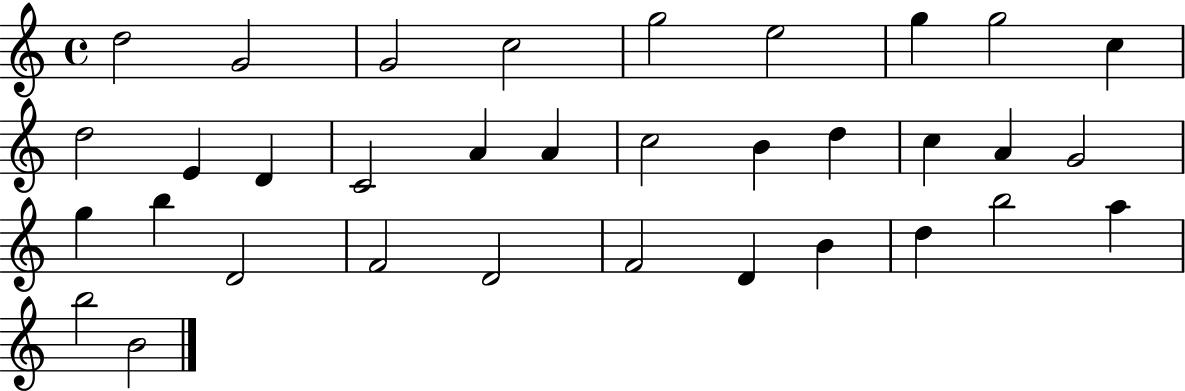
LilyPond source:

{
  \clef treble
  \time 4/4
  \defaultTimeSignature
  \key c \major
  d''2 g'2 | g'2 c''2 | g''2 e''2 | g''4 g''2 c''4 | \break d''2 e'4 d'4 | c'2 a'4 a'4 | c''2 b'4 d''4 | c''4 a'4 g'2 | \break g''4 b''4 d'2 | f'2 d'2 | f'2 d'4 b'4 | d''4 b''2 a''4 | \break b''2 b'2 | \bar "|."
}